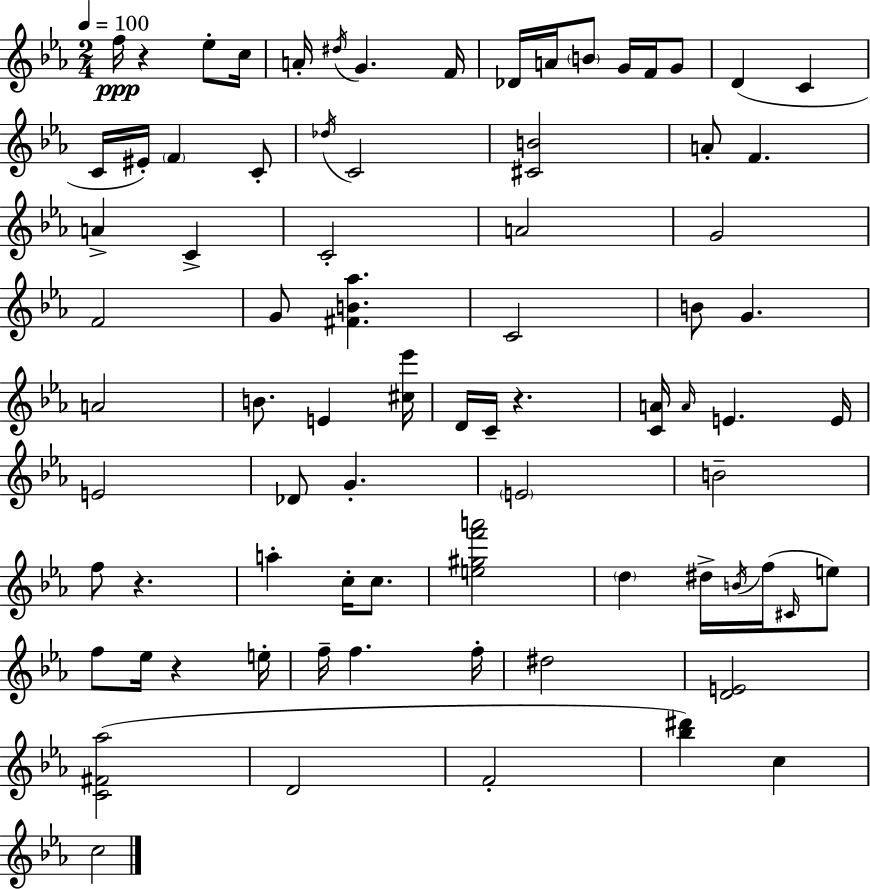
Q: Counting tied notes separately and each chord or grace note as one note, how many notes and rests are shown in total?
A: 79